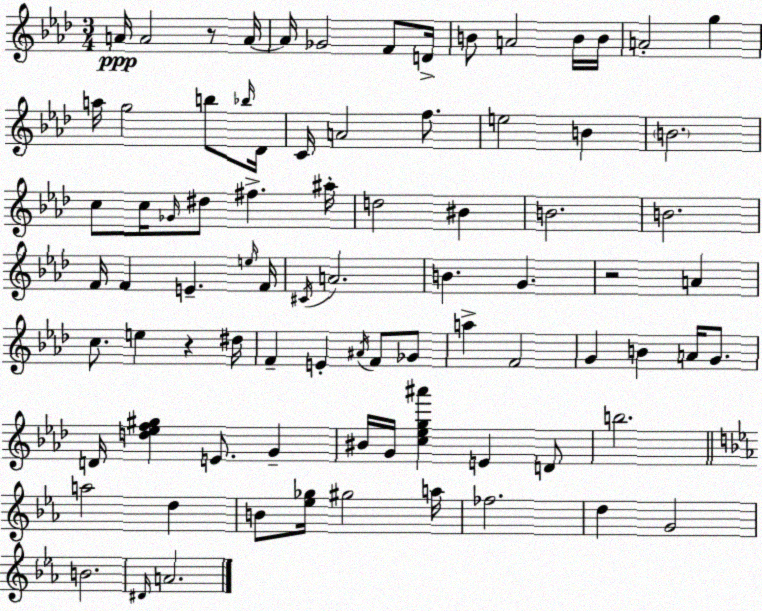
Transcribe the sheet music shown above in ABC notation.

X:1
T:
M:3/4
L:1/8
K:Ab
!ppp!=A/2 =A4 z =A/2- | =A/2 _G4 F !accent!=D/2 | =B =A4 =B/2 =B/2 | .=A4 g2 |
=a/2 g4 =b {_b/2} D/2 | C/2 =A4 f3/2 | =e4 =B2 | =B6 |
c c/2 {_G/2} ^d !accent!^f3 .^a/2 | =d4 ^B2 | =B6 | =B6 |
F/2 F2 !tenuto!=E3 {=e/2} F/2 | {/^C/2} =A6 | =B3 G3 | z4 =A2 |
c3/2 =e2 z2 ^d/2 | !tenuto!F2 .=E2 {/^A/2} F _G | !accent!=a2 F4 | G2 =B2 =A/2 G3/2 |
=D/2 [=def^g]2 =E3/2 !tenuto!=G2 | ^B/2 G/2 [ceg^a']2 =E2 =D | =b6 ||
K:Cm
=a4 d2 | =B [e_g]/2 ^g4 =a/2 | _f6 | d2 G4 |
=B6 | {^D/2} =A6 |]